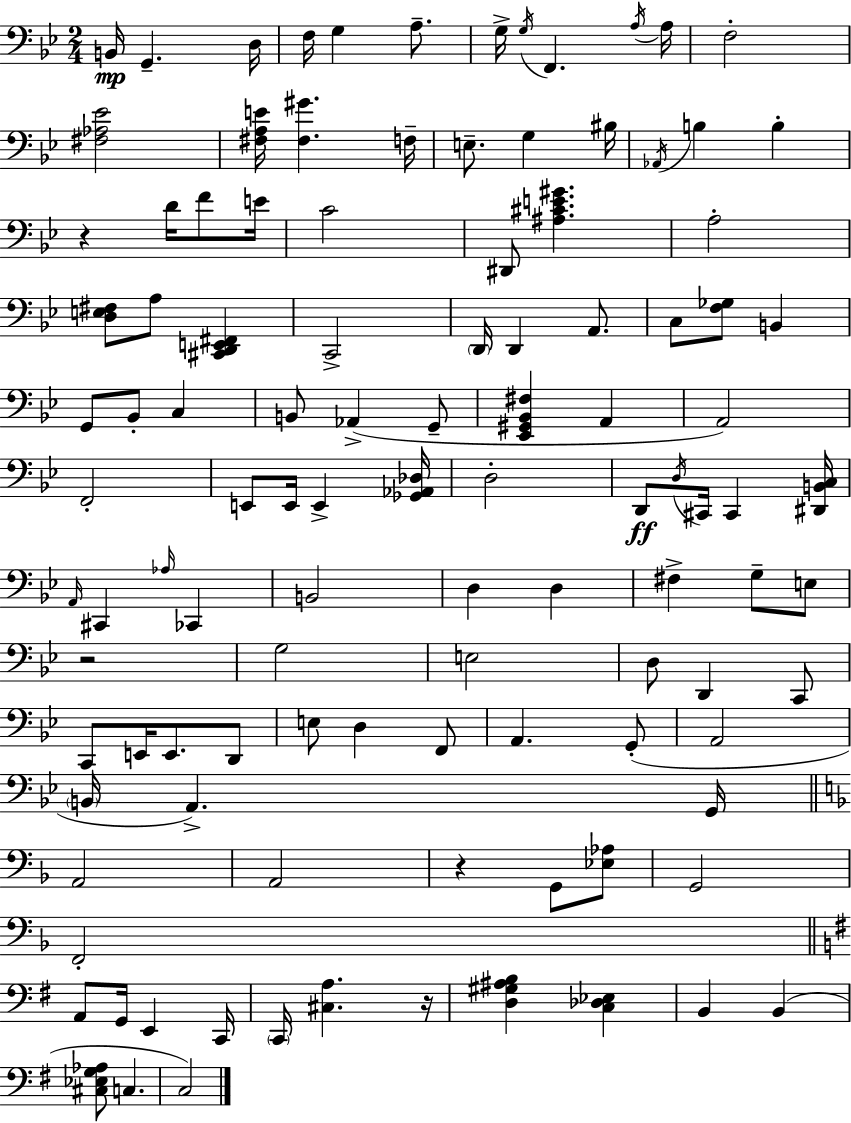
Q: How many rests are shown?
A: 4